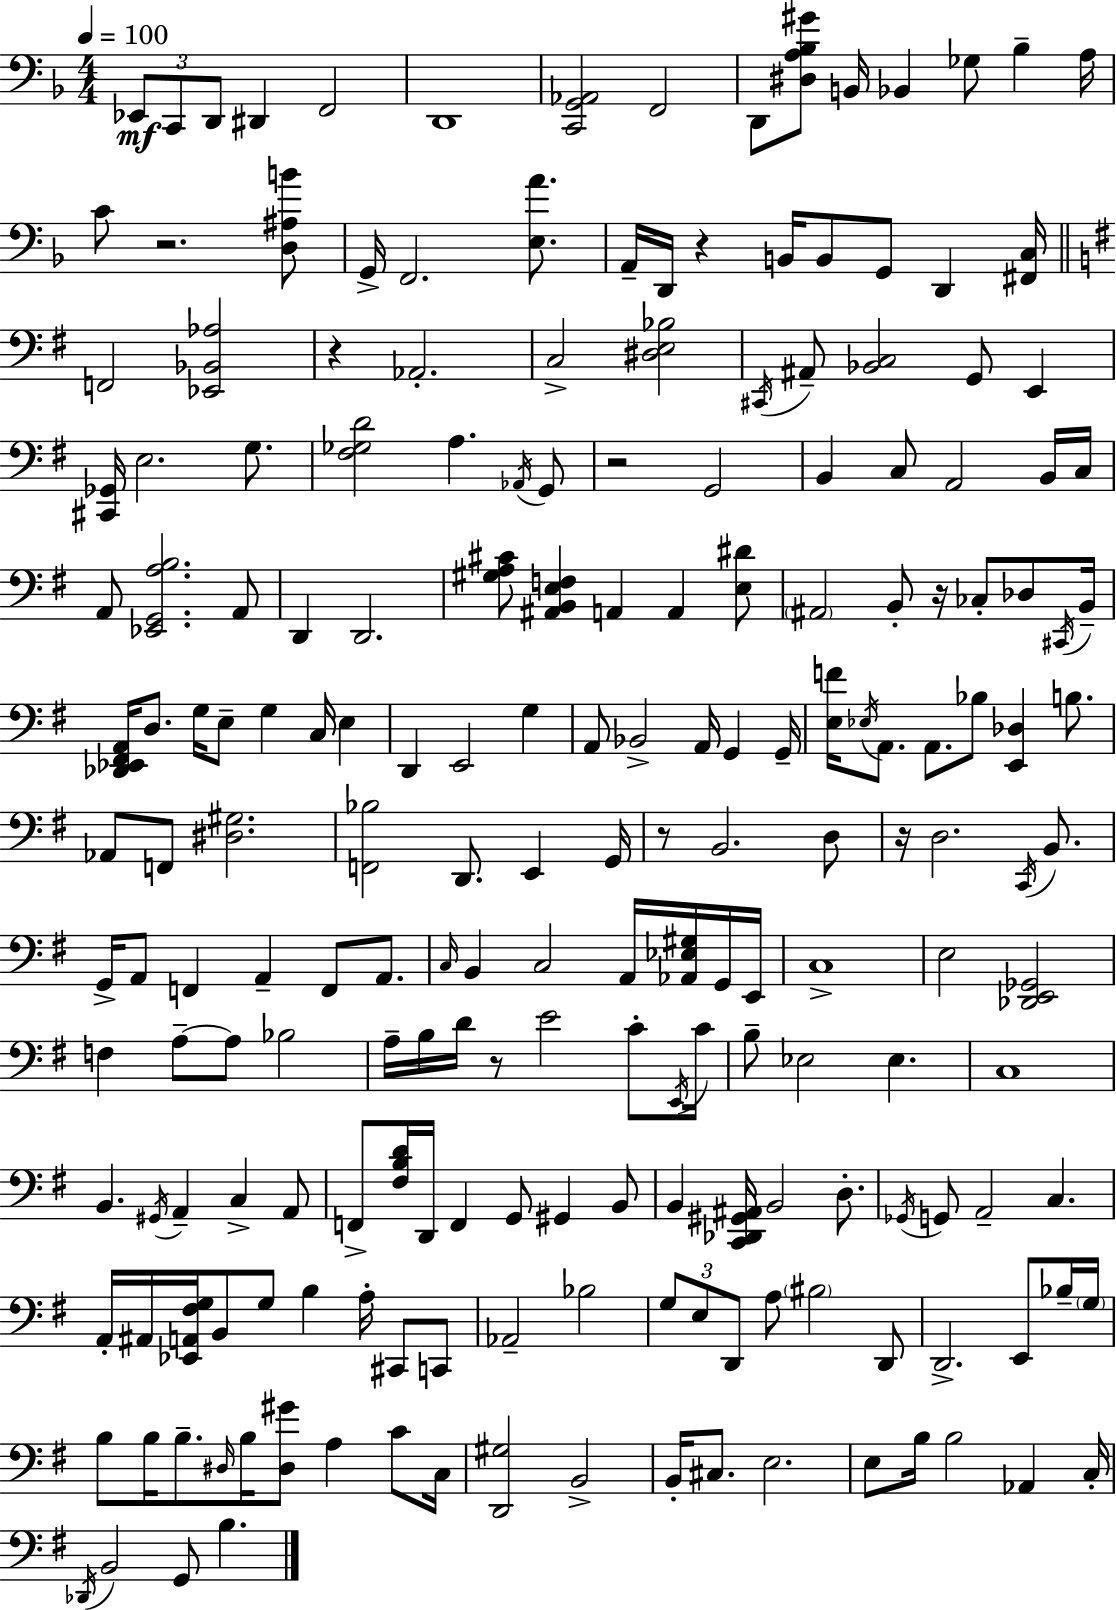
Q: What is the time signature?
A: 4/4